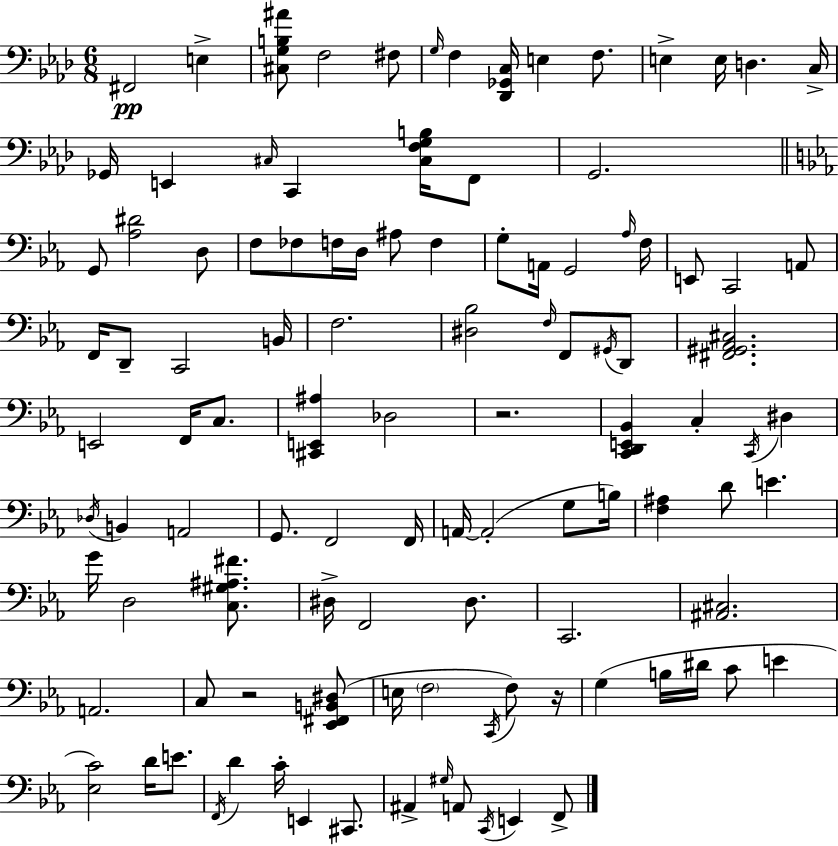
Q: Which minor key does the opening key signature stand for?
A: F minor